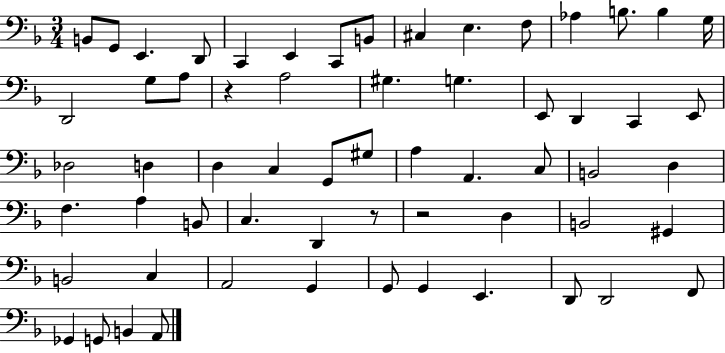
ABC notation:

X:1
T:
M:3/4
L:1/8
K:F clef=bass
=B,, G,, E,,3 D,, | C,,2 E,,2 C,, =B,, | ^C,2 E,3 F, | _A,2 =B,3/2 =B,2 G,/2 |
D,,4 G, A, | z2 A,4 | ^G,3 =G,3 | E,, D,,2 C,,2 E,, |
_D,4 =D,2 | D,2 C,2 G,, ^G, | A,2 A,,3 C, | =B,,4 D,2 |
F,3 A,2 =B,, | C,3 D,,2 z | z4 D,2 | =B,,4 ^G,,2 |
=B,,4 C,2 | A,,4 G,,2 | G,, G,,2 E,,3 | D,, D,,4 F,, |
_G,,2 =G,, =B,,2 A,, |]